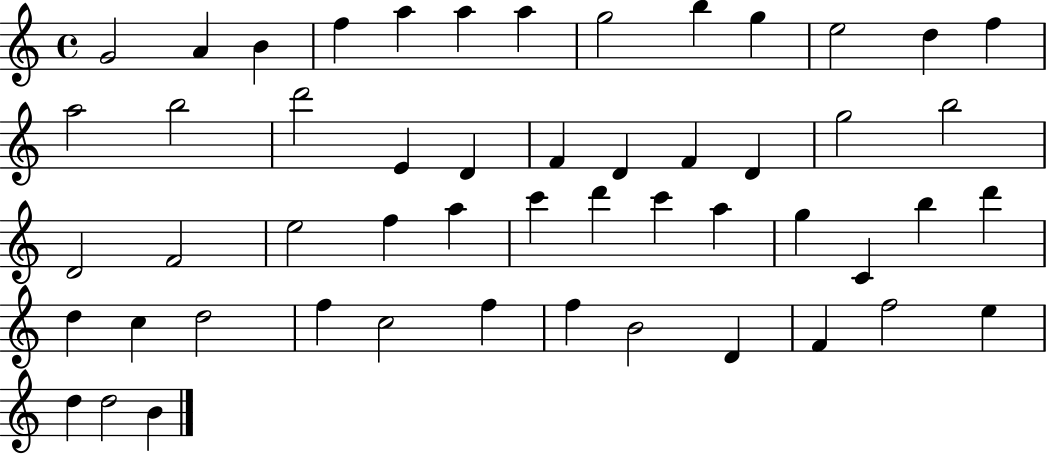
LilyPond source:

{
  \clef treble
  \time 4/4
  \defaultTimeSignature
  \key c \major
  g'2 a'4 b'4 | f''4 a''4 a''4 a''4 | g''2 b''4 g''4 | e''2 d''4 f''4 | \break a''2 b''2 | d'''2 e'4 d'4 | f'4 d'4 f'4 d'4 | g''2 b''2 | \break d'2 f'2 | e''2 f''4 a''4 | c'''4 d'''4 c'''4 a''4 | g''4 c'4 b''4 d'''4 | \break d''4 c''4 d''2 | f''4 c''2 f''4 | f''4 b'2 d'4 | f'4 f''2 e''4 | \break d''4 d''2 b'4 | \bar "|."
}